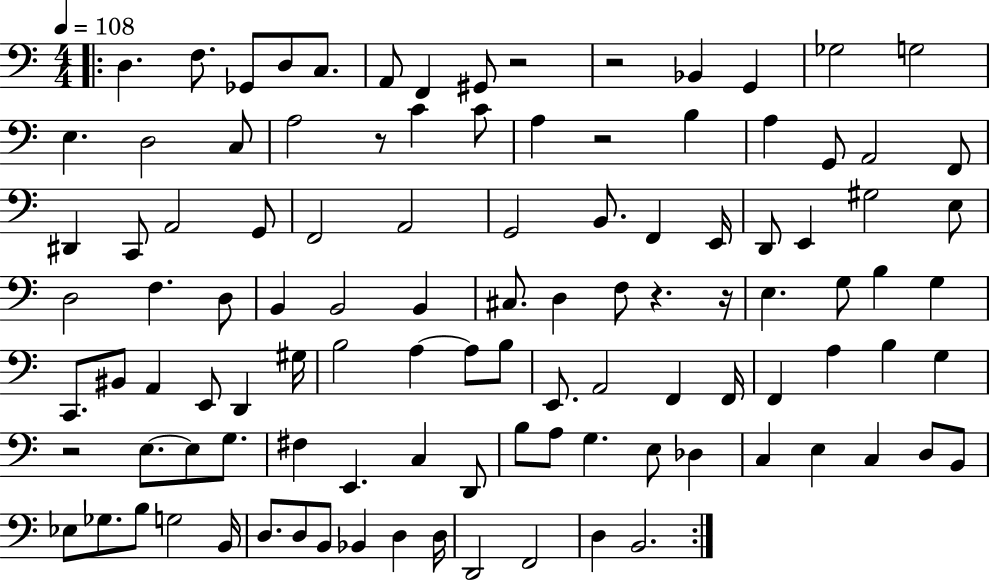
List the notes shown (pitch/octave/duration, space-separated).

D3/q. F3/e. Gb2/e D3/e C3/e. A2/e F2/q G#2/e R/h R/h Bb2/q G2/q Gb3/h G3/h E3/q. D3/h C3/e A3/h R/e C4/q C4/e A3/q R/h B3/q A3/q G2/e A2/h F2/e D#2/q C2/e A2/h G2/e F2/h A2/h G2/h B2/e. F2/q E2/s D2/e E2/q G#3/h E3/e D3/h F3/q. D3/e B2/q B2/h B2/q C#3/e. D3/q F3/e R/q. R/s E3/q. G3/e B3/q G3/q C2/e. B#2/e A2/q E2/e D2/q G#3/s B3/h A3/q A3/e B3/e E2/e. A2/h F2/q F2/s F2/q A3/q B3/q G3/q R/h E3/e. E3/e G3/e. F#3/q E2/q. C3/q D2/e B3/e A3/e G3/q. E3/e Db3/q C3/q E3/q C3/q D3/e B2/e Eb3/e Gb3/e. B3/e G3/h B2/s D3/e. D3/e B2/e Bb2/q D3/q D3/s D2/h F2/h D3/q B2/h.